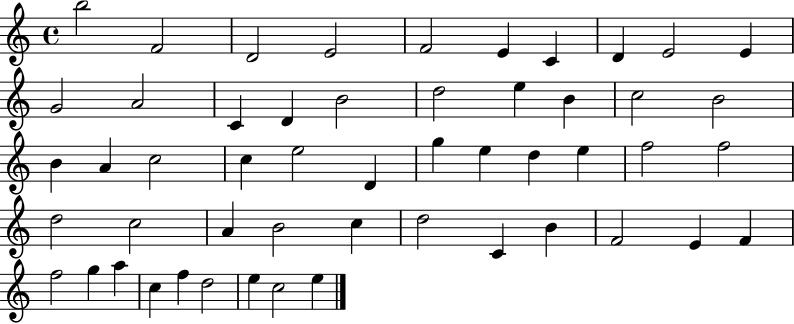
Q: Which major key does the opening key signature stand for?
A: C major